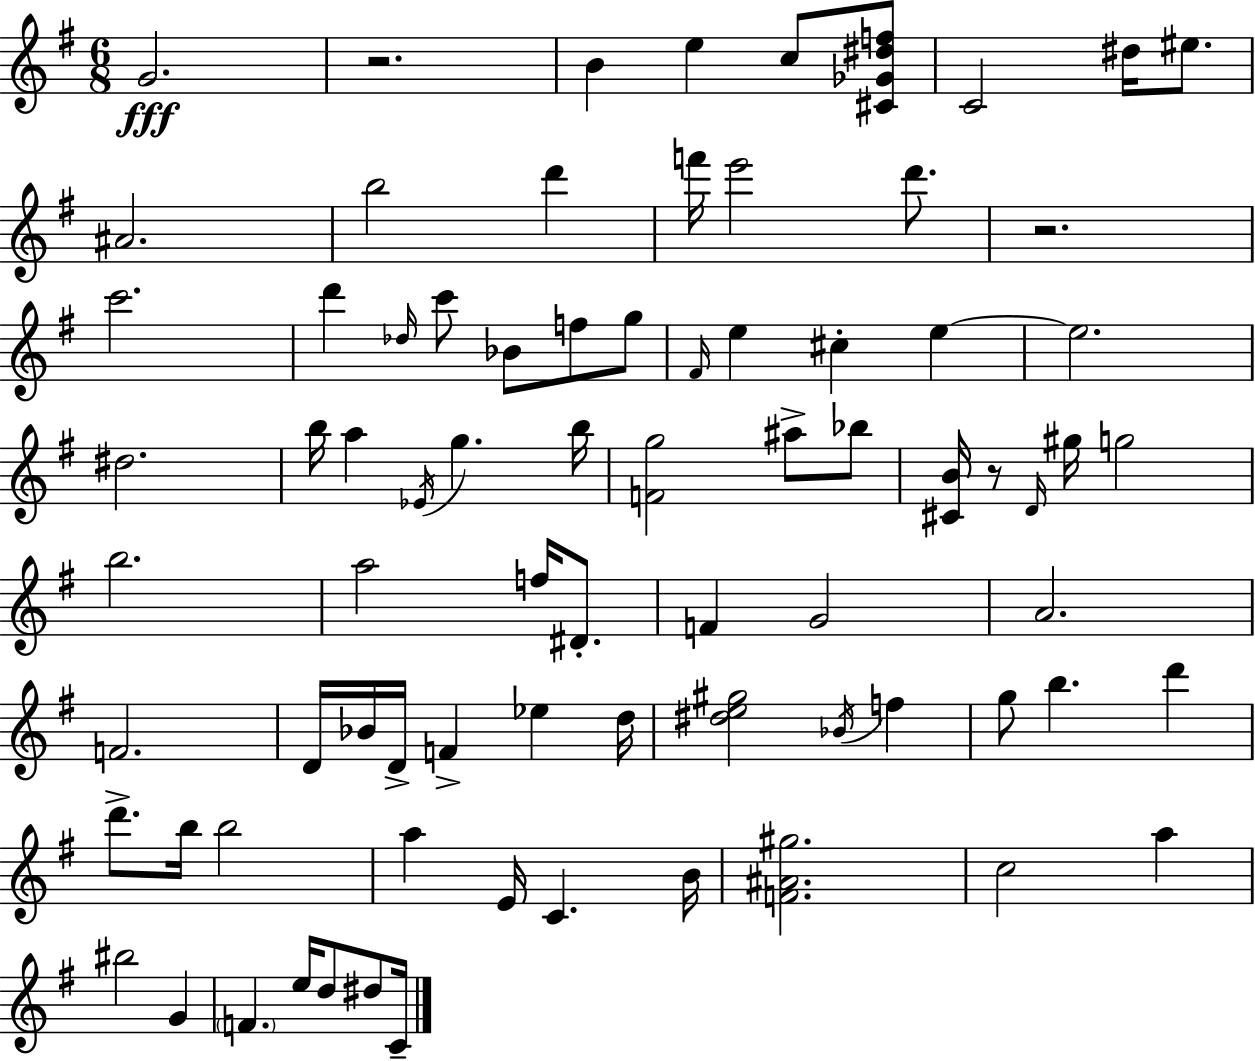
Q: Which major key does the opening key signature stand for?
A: G major